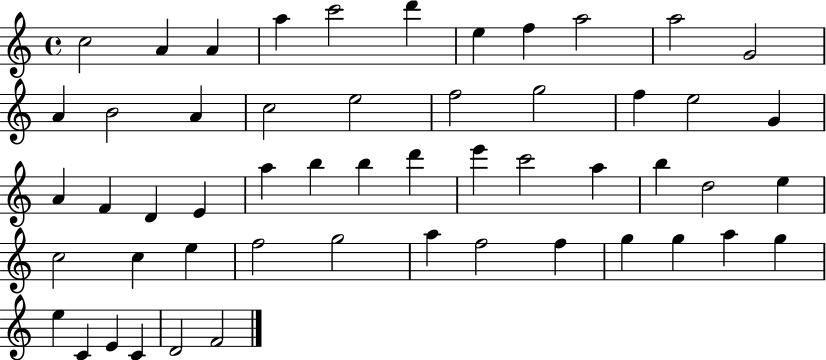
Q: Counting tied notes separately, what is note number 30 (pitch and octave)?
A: E6